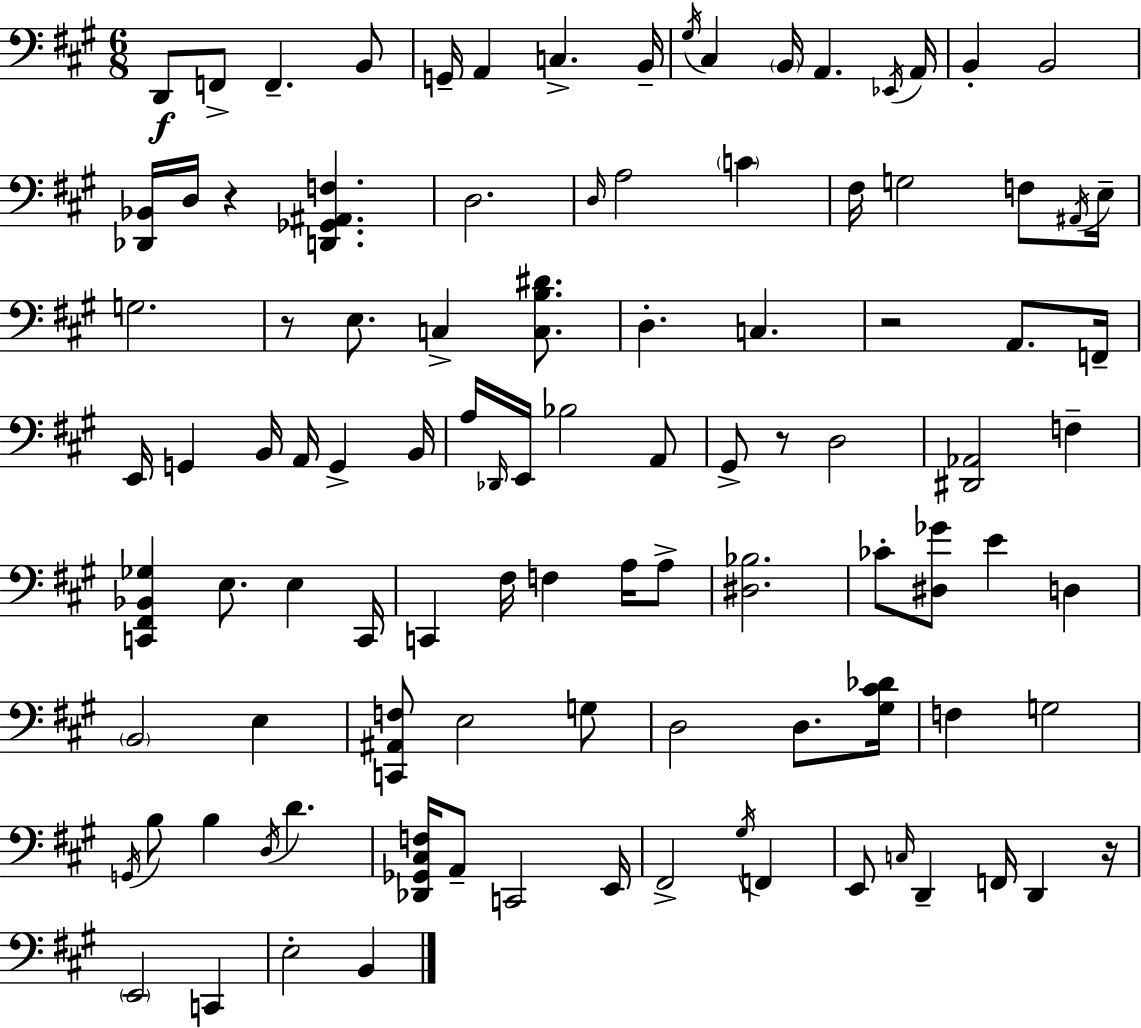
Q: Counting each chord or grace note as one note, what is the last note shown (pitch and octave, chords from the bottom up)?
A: B2